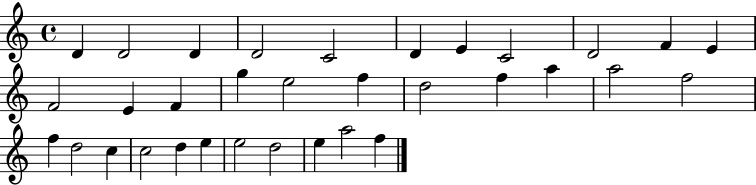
{
  \clef treble
  \time 4/4
  \defaultTimeSignature
  \key c \major
  d'4 d'2 d'4 | d'2 c'2 | d'4 e'4 c'2 | d'2 f'4 e'4 | \break f'2 e'4 f'4 | g''4 e''2 f''4 | d''2 f''4 a''4 | a''2 f''2 | \break f''4 d''2 c''4 | c''2 d''4 e''4 | e''2 d''2 | e''4 a''2 f''4 | \break \bar "|."
}